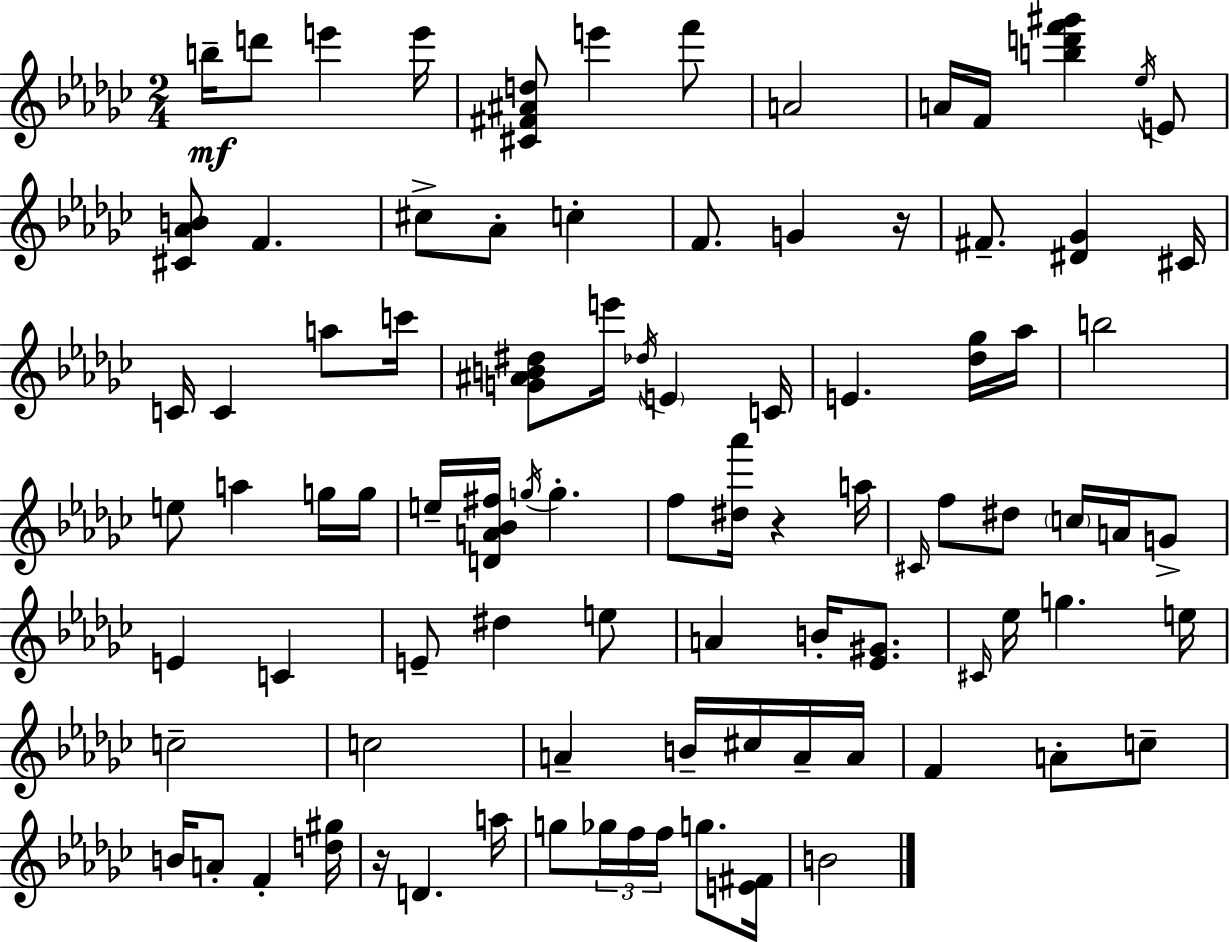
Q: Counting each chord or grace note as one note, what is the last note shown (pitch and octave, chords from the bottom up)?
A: B4